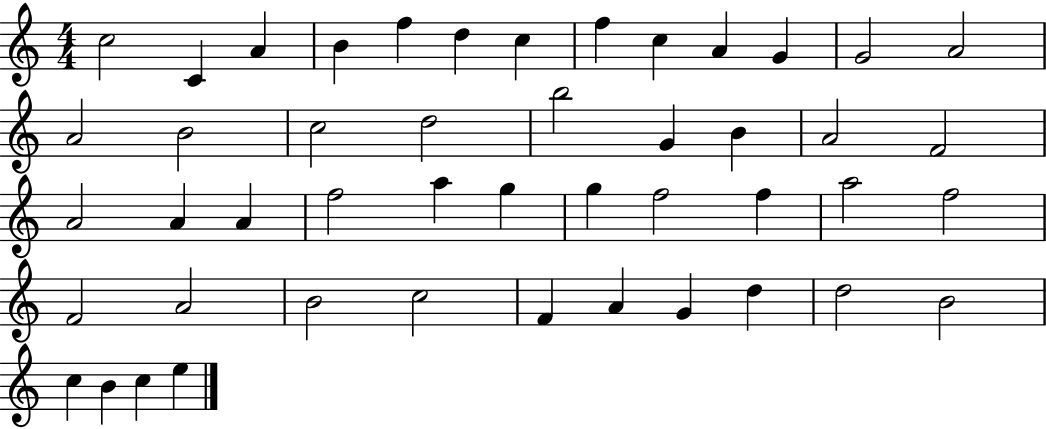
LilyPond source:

{
  \clef treble
  \numericTimeSignature
  \time 4/4
  \key c \major
  c''2 c'4 a'4 | b'4 f''4 d''4 c''4 | f''4 c''4 a'4 g'4 | g'2 a'2 | \break a'2 b'2 | c''2 d''2 | b''2 g'4 b'4 | a'2 f'2 | \break a'2 a'4 a'4 | f''2 a''4 g''4 | g''4 f''2 f''4 | a''2 f''2 | \break f'2 a'2 | b'2 c''2 | f'4 a'4 g'4 d''4 | d''2 b'2 | \break c''4 b'4 c''4 e''4 | \bar "|."
}